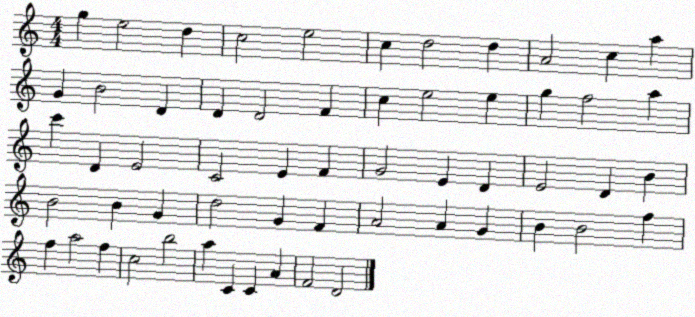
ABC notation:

X:1
T:
M:4/4
L:1/8
K:C
g2 e4 d2 | c4 e4 | c2 d4 d2 | A4 c2 a2 |
G2 B4 D2 | D2 D4 F2 | c2 e4 e2 | g2 f4 a2 |
c'2 D2 E4 | C4 E2 F2 | G4 E2 D2 | E4 D2 B2 |
B4 B2 G2 | d4 G2 F2 | A4 A2 G2 | B2 B4 f2 |
f2 a4 f2 | c4 b4 | a2 C2 C2 A2 | F4 D4 |]